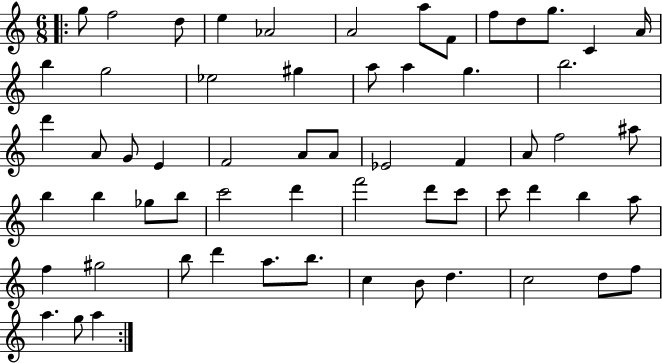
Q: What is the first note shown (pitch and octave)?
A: G5